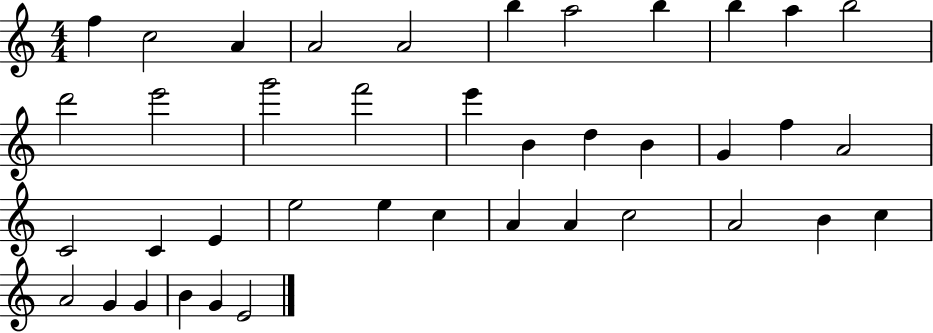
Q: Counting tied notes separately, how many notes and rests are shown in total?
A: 40